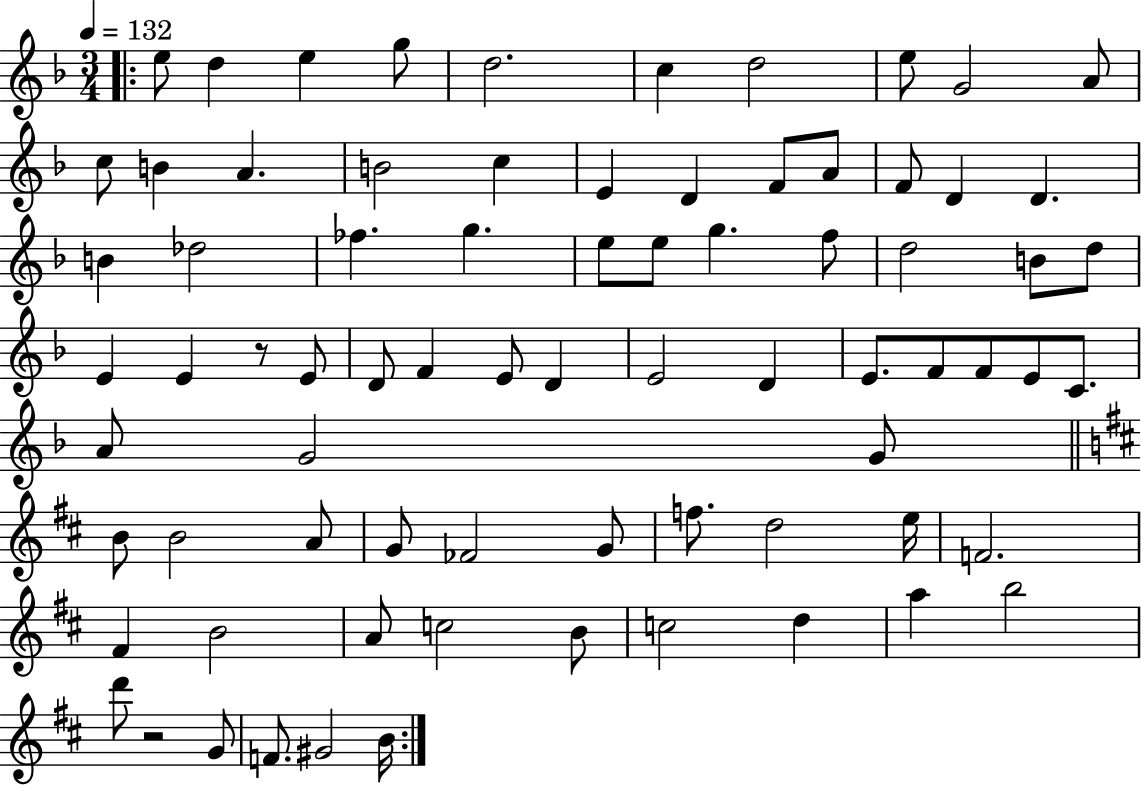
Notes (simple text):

E5/e D5/q E5/q G5/e D5/h. C5/q D5/h E5/e G4/h A4/e C5/e B4/q A4/q. B4/h C5/q E4/q D4/q F4/e A4/e F4/e D4/q D4/q. B4/q Db5/h Fb5/q. G5/q. E5/e E5/e G5/q. F5/e D5/h B4/e D5/e E4/q E4/q R/e E4/e D4/e F4/q E4/e D4/q E4/h D4/q E4/e. F4/e F4/e E4/e C4/e. A4/e G4/h G4/e B4/e B4/h A4/e G4/e Fb4/h G4/e F5/e. D5/h E5/s F4/h. F#4/q B4/h A4/e C5/h B4/e C5/h D5/q A5/q B5/h D6/e R/h G4/e F4/e. G#4/h B4/s